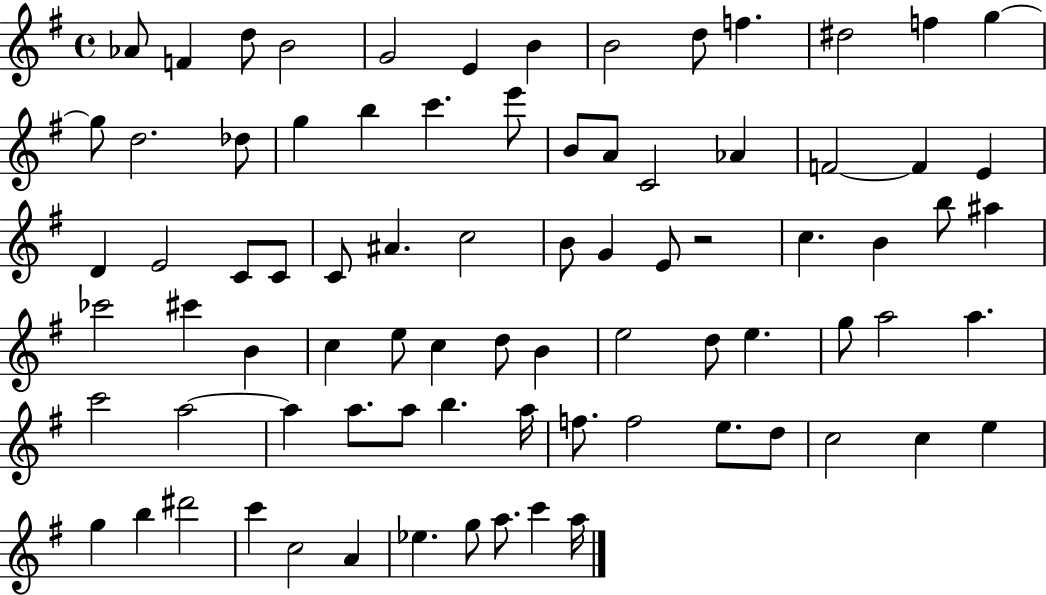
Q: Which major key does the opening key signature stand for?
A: G major